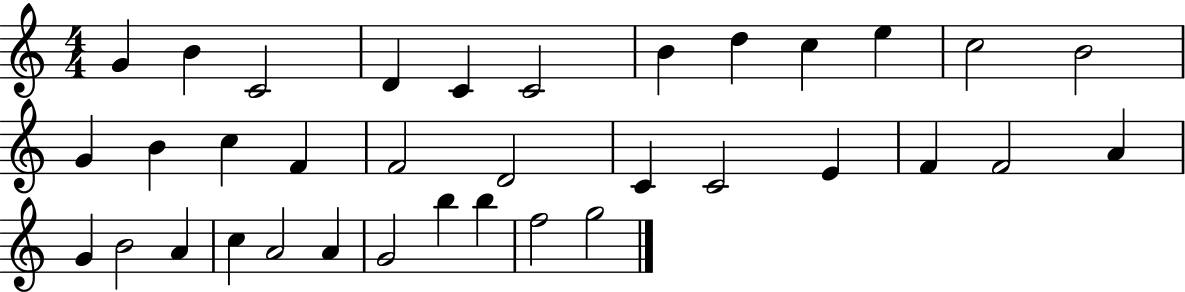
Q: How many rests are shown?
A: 0